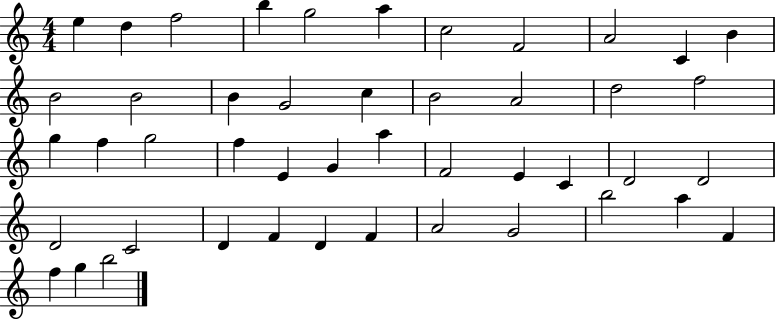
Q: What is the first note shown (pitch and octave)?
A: E5